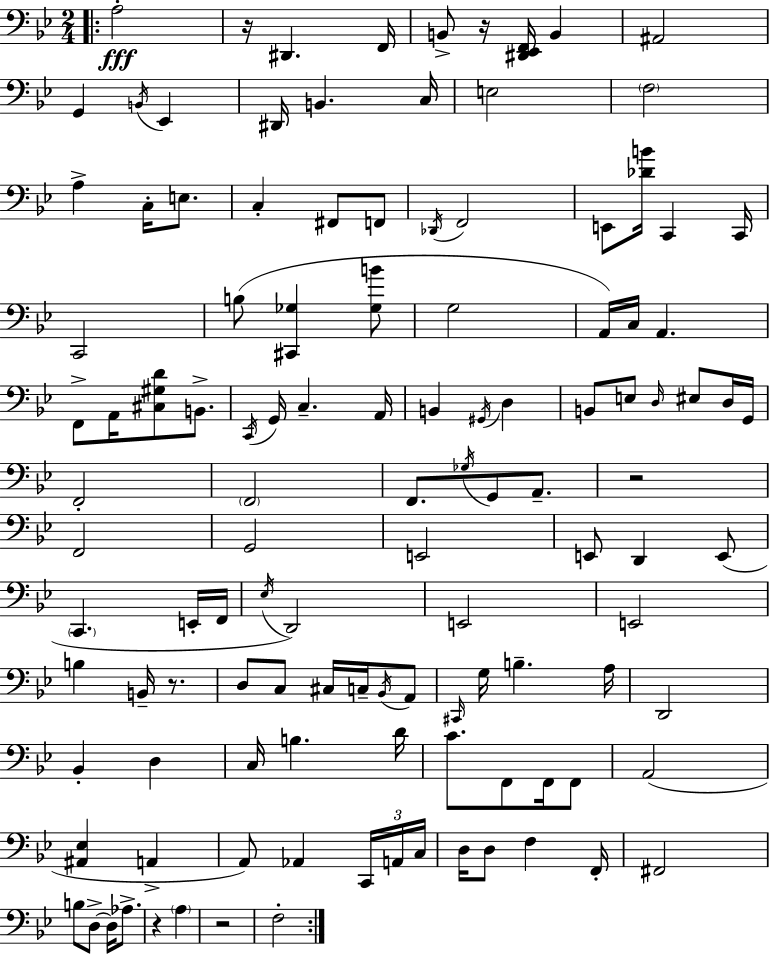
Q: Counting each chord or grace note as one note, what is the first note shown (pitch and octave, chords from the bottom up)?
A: A3